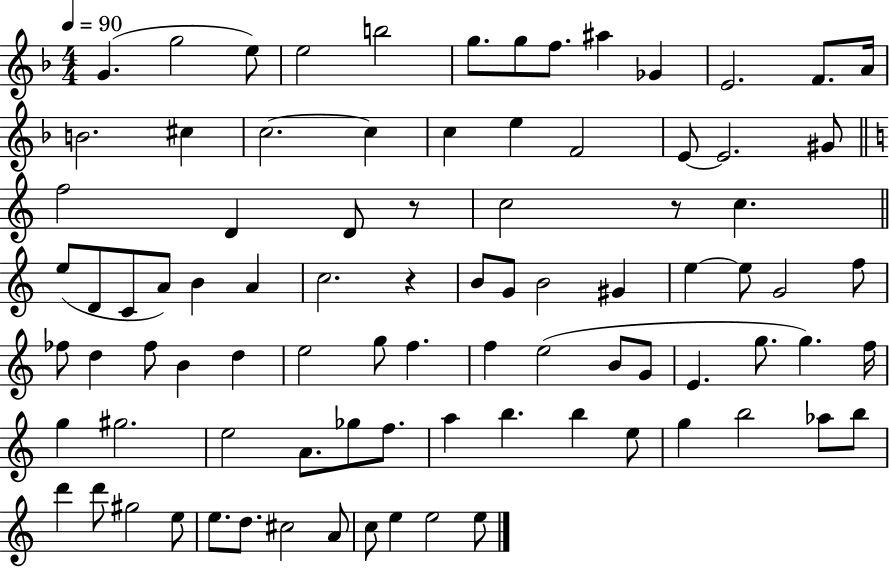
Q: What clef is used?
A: treble